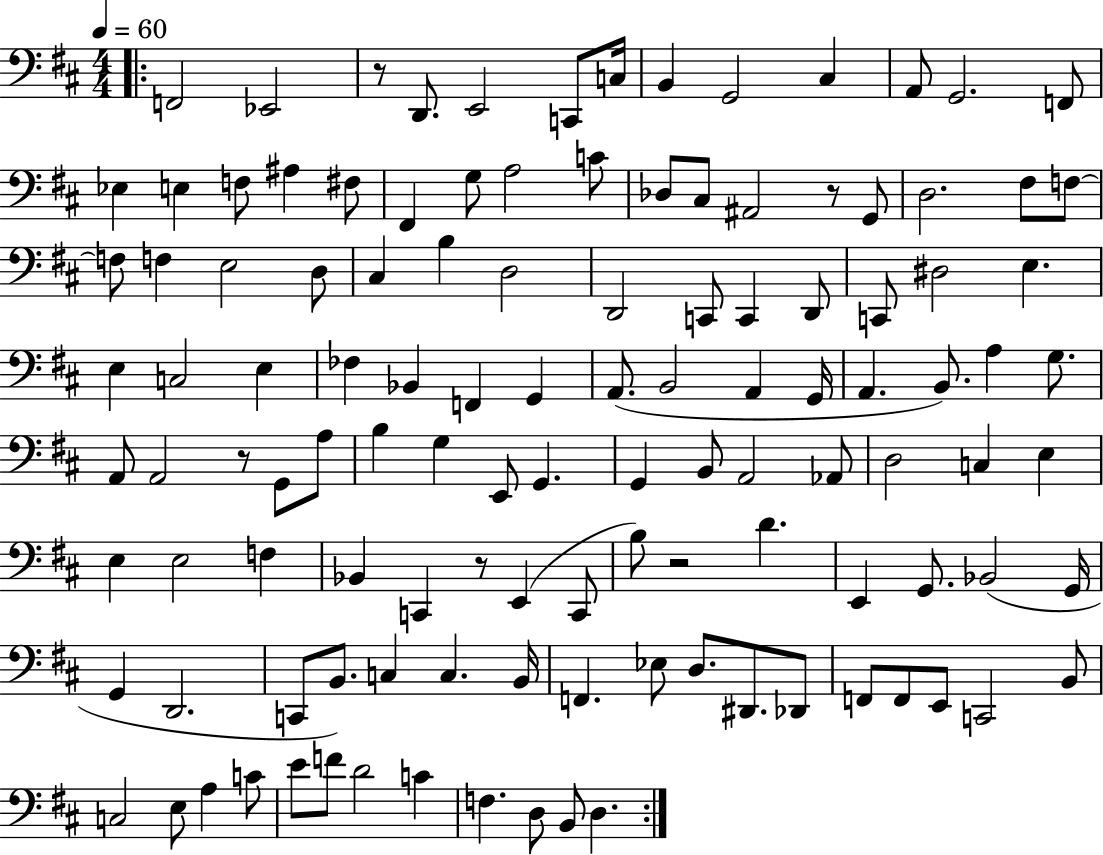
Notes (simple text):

F2/h Eb2/h R/e D2/e. E2/h C2/e C3/s B2/q G2/h C#3/q A2/e G2/h. F2/e Eb3/q E3/q F3/e A#3/q F#3/e F#2/q G3/e A3/h C4/e Db3/e C#3/e A#2/h R/e G2/e D3/h. F#3/e F3/e F3/e F3/q E3/h D3/e C#3/q B3/q D3/h D2/h C2/e C2/q D2/e C2/e D#3/h E3/q. E3/q C3/h E3/q Fb3/q Bb2/q F2/q G2/q A2/e. B2/h A2/q G2/s A2/q. B2/e. A3/q G3/e. A2/e A2/h R/e G2/e A3/e B3/q G3/q E2/e G2/q. G2/q B2/e A2/h Ab2/e D3/h C3/q E3/q E3/q E3/h F3/q Bb2/q C2/q R/e E2/q C2/e B3/e R/h D4/q. E2/q G2/e. Bb2/h G2/s G2/q D2/h. C2/e B2/e. C3/q C3/q. B2/s F2/q. Eb3/e D3/e. D#2/e. Db2/e F2/e F2/e E2/e C2/h B2/e C3/h E3/e A3/q C4/e E4/e F4/e D4/h C4/q F3/q. D3/e B2/e D3/q.